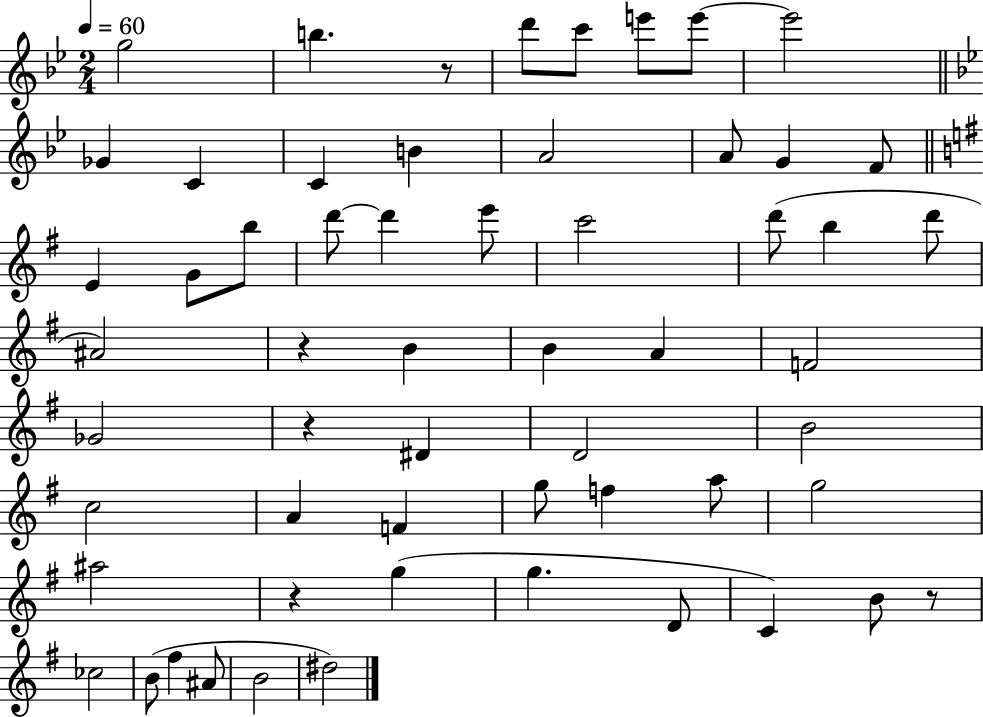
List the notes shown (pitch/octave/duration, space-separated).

G5/h B5/q. R/e D6/e C6/e E6/e E6/e E6/h Gb4/q C4/q C4/q B4/q A4/h A4/e G4/q F4/e E4/q G4/e B5/e D6/e D6/q E6/e C6/h D6/e B5/q D6/e A#4/h R/q B4/q B4/q A4/q F4/h Gb4/h R/q D#4/q D4/h B4/h C5/h A4/q F4/q G5/e F5/q A5/e G5/h A#5/h R/q G5/q G5/q. D4/e C4/q B4/e R/e Cb5/h B4/e F#5/q A#4/e B4/h D#5/h